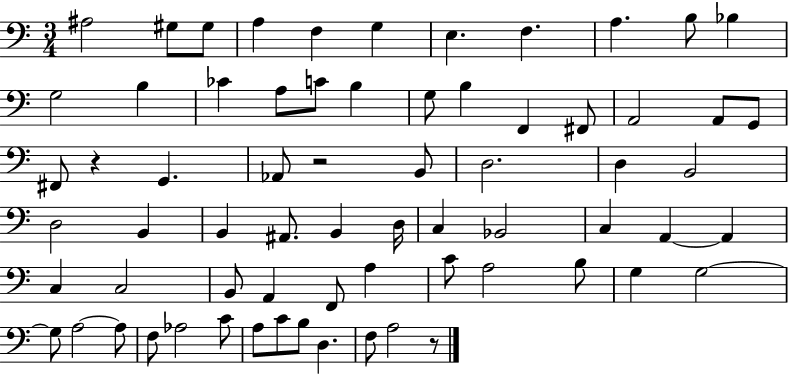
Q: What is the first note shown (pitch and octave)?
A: A#3